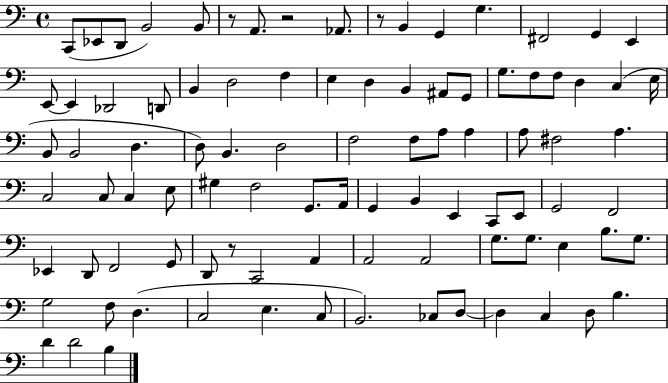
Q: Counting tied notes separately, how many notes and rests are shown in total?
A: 93